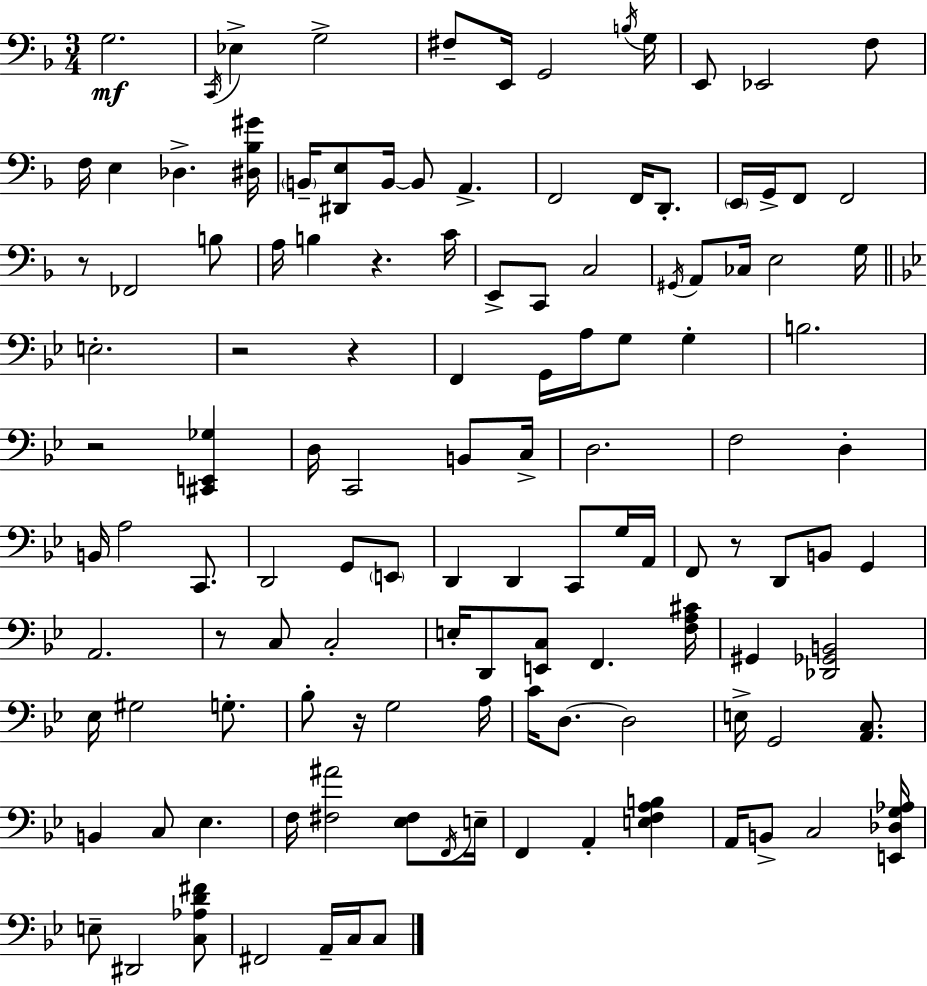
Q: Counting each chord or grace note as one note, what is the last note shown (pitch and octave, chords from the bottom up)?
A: C3